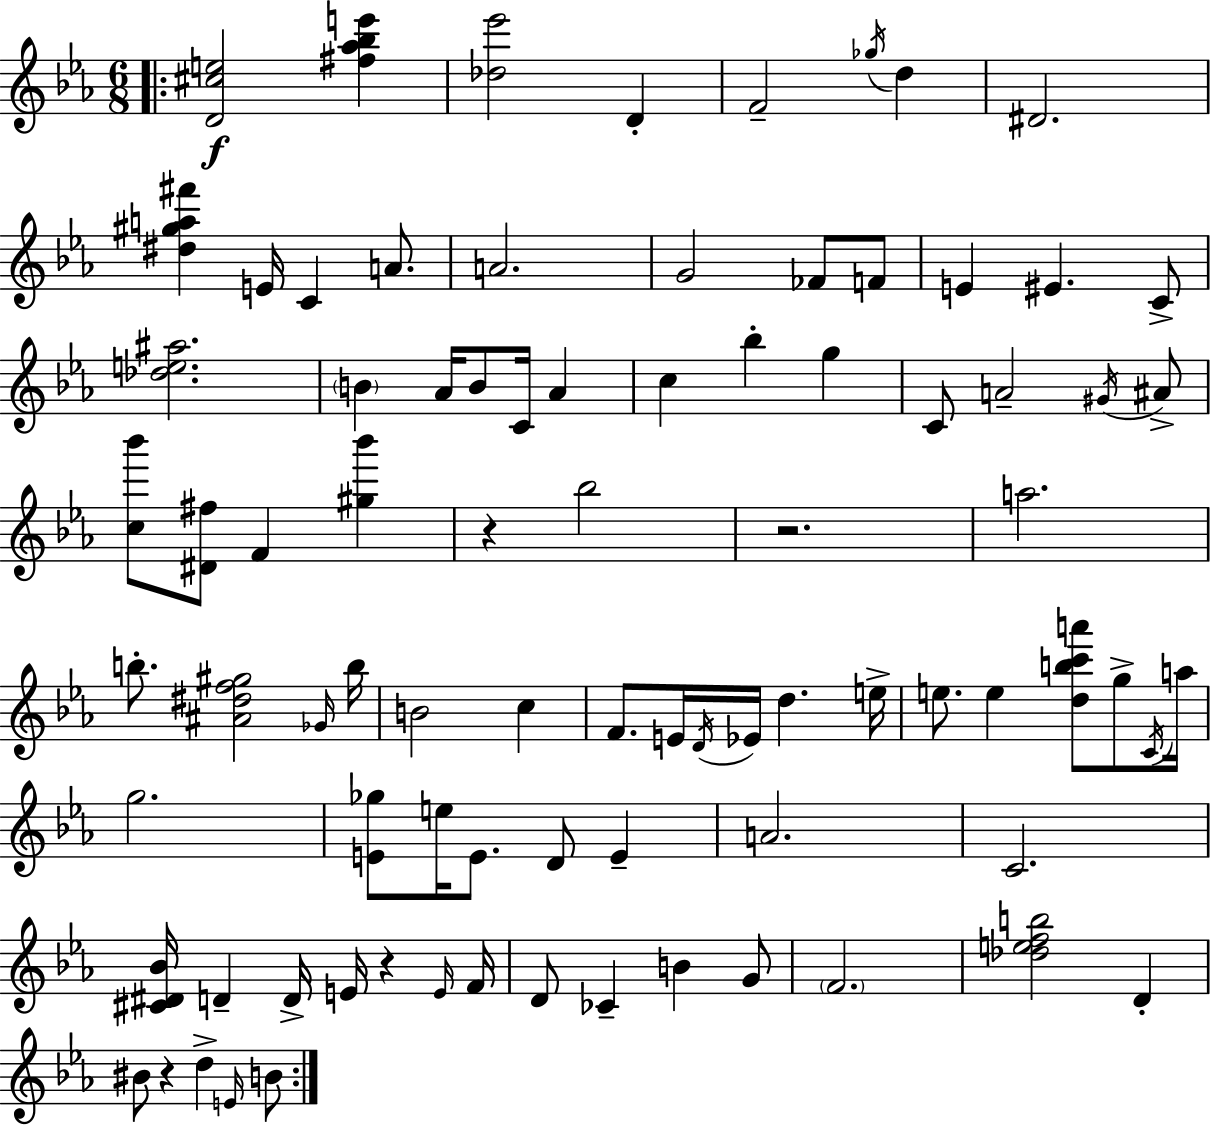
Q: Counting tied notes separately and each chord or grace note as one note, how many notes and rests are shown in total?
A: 85